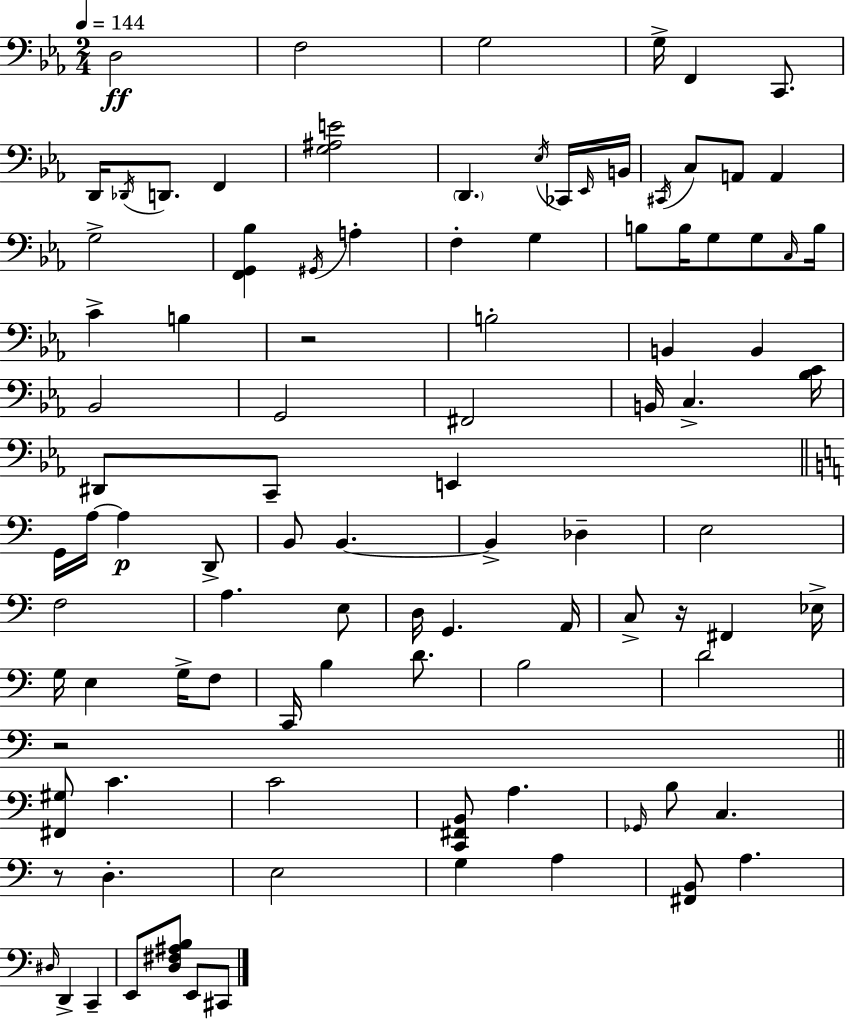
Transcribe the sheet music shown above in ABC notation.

X:1
T:
M:2/4
L:1/8
Q:1/4=144
K:Eb clef=bass
!ff!D,4 | F,4 | G,4 | !accent!G,/2 F,,2 C,,3/2 |
D,,/2 {/_D,,/2} =D,,3/2 F,,2 | [G,^A,=E]4 | D,,3 {/E,/2} _C,,/2 {E,,/2} =B,,/2 | {/^C,,/2} =C, =A,, =A,,2 |
!accent!G,4 | [F,,G,,B,]2 {/^G,,/2} .=A,2 | .F,2 G,2 | =B, =B,/2 G, G, {C,/2} =B,/2 |
!accent!C2 =B,2 | z4 | .=B,4 | =B,,2 =B,,2 |
B,,4 | G,,4 | ^F,,4 | =B,,/2 !accent!C,3 [_B,C]/2 |
^D,, !tenuto!C,, =E,,2 ||
K:C clef=bass
G,,/2 A,/2- !p!A,2 !accent!D,, | B,, B,,3- | !accent!B,,2 !tenuto!_D,2 | E,4 |
F,4 | A,3 E, | D,/2 G,,3 A,,/2 | !accent!C, z/2 ^F,,2 !accent!_E,/2 |
G,/2 E,2 !accent!G,/2 F, | C,,/2 B,2 D3/2 | B,4 | D4 |
z4 ||
K:Am clef=bass
[^F,,^G,] C3 | C4 | [C,,^F,,B,,] A,3 | {_G,,/2} B, C,3 |
z .D,3 | E,4 | G,2 A,2 | [^F,,B,,] A,3 |
{^D,/2} !accent!=D,,2 !tenuto!C,,2 | E,, [D,^F,^A,B,] E,, ^C,, |]